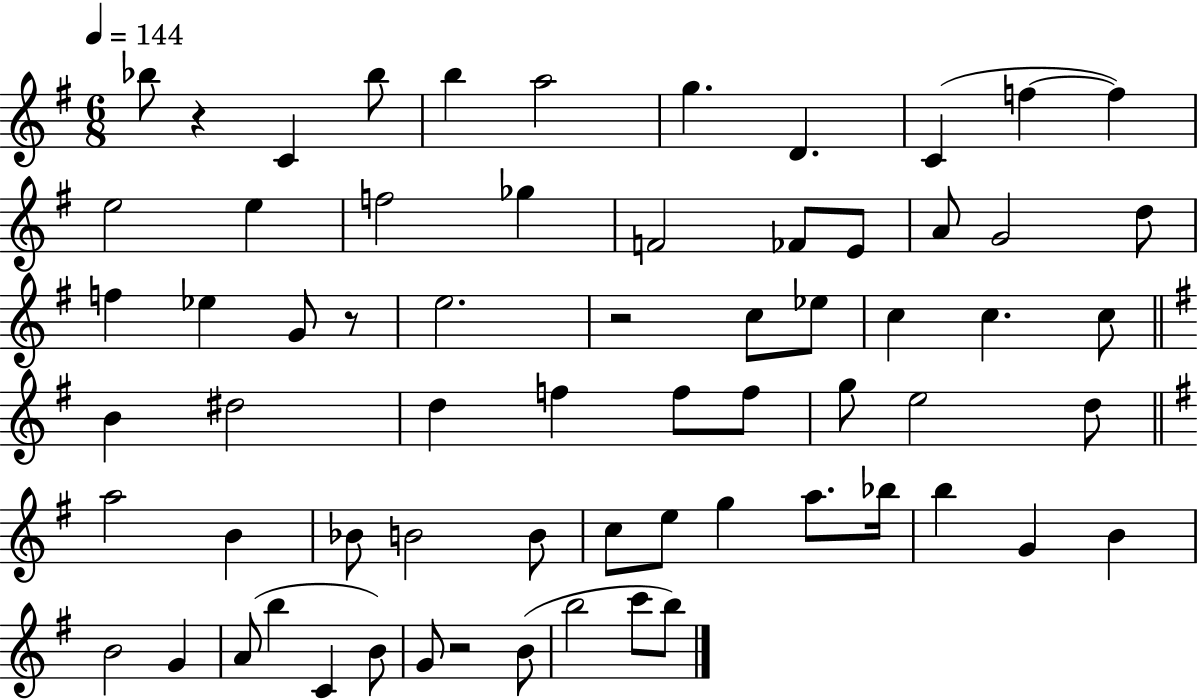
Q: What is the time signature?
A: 6/8